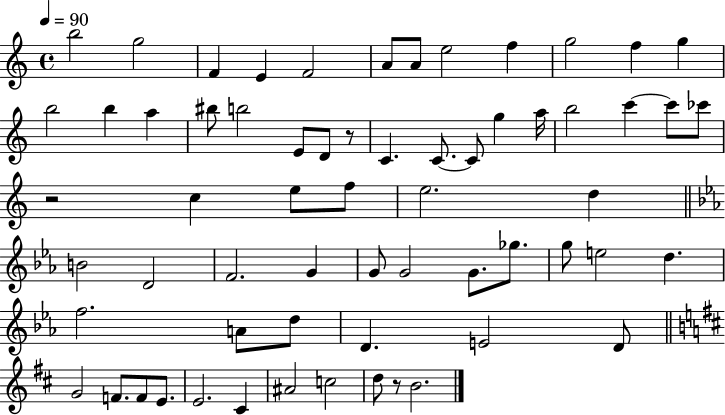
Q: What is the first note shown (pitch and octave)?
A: B5